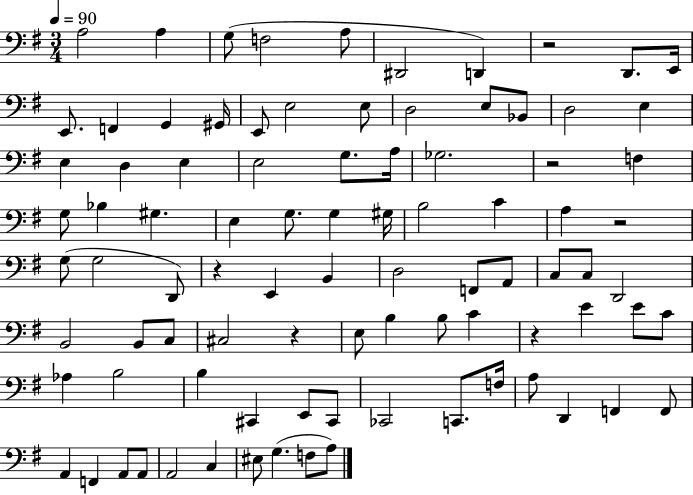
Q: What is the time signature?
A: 3/4